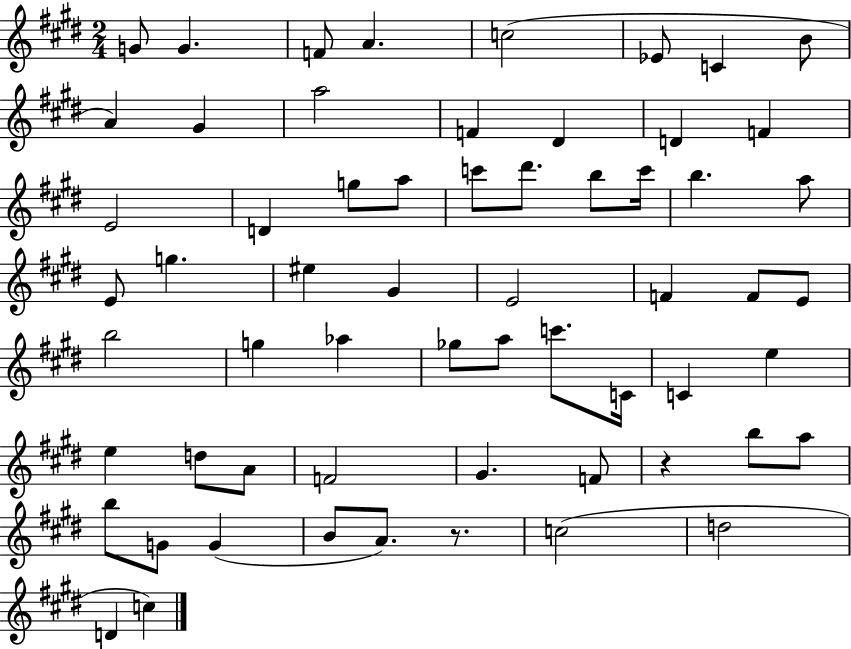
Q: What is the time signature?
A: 2/4